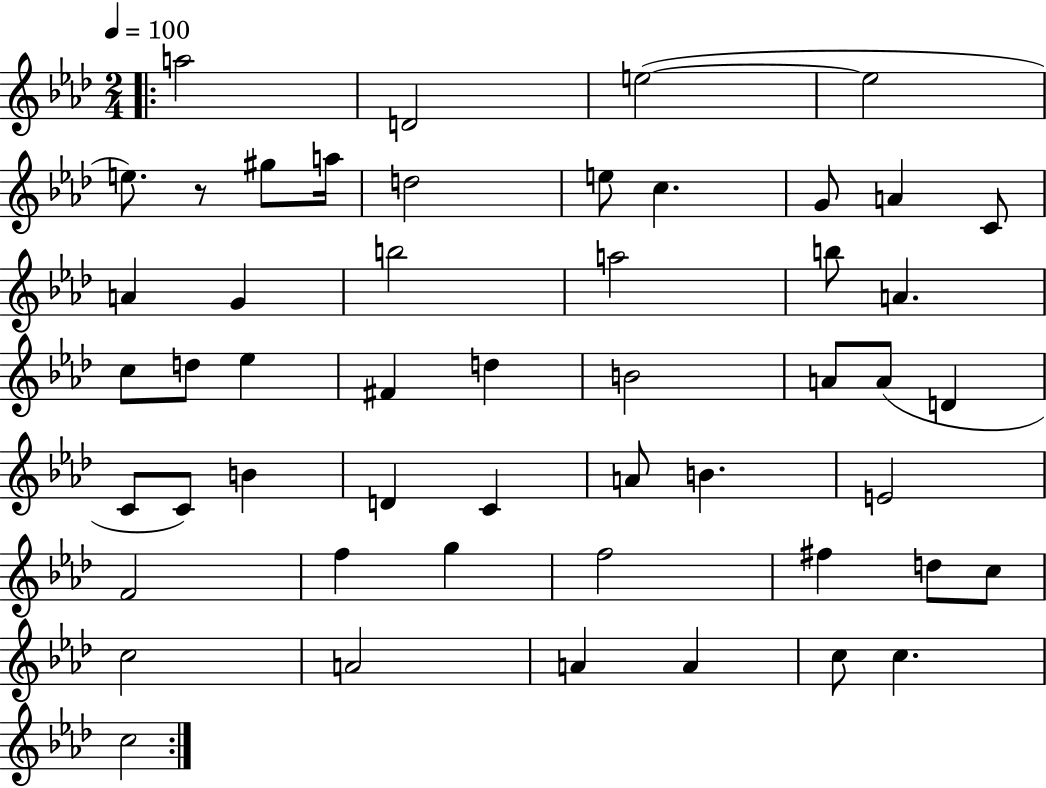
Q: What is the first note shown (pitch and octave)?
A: A5